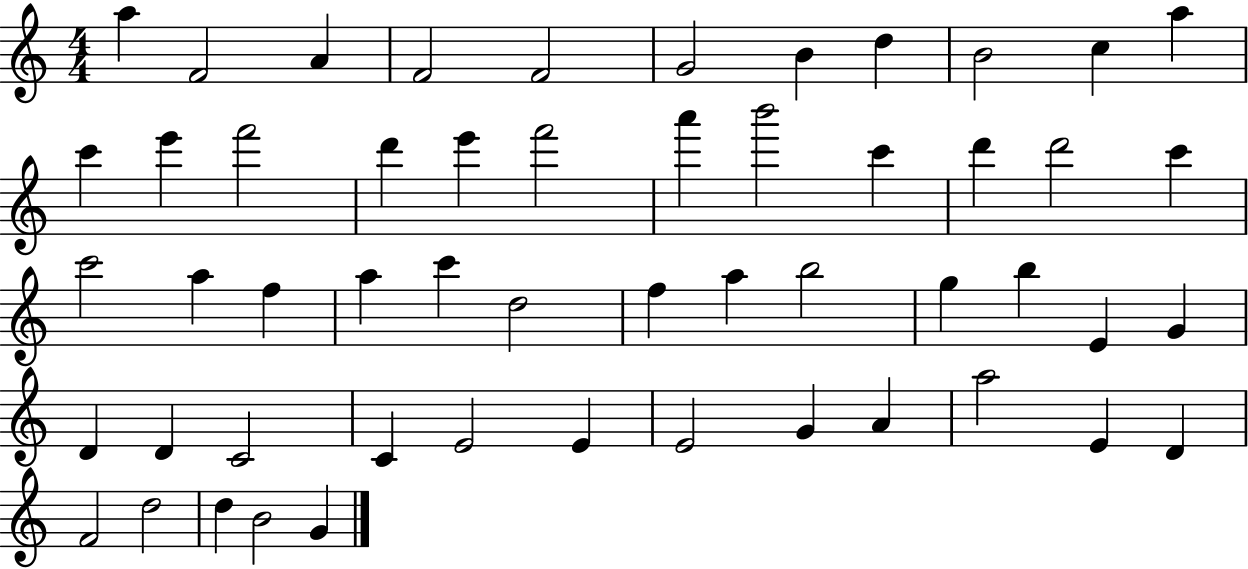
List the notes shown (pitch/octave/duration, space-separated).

A5/q F4/h A4/q F4/h F4/h G4/h B4/q D5/q B4/h C5/q A5/q C6/q E6/q F6/h D6/q E6/q F6/h A6/q B6/h C6/q D6/q D6/h C6/q C6/h A5/q F5/q A5/q C6/q D5/h F5/q A5/q B5/h G5/q B5/q E4/q G4/q D4/q D4/q C4/h C4/q E4/h E4/q E4/h G4/q A4/q A5/h E4/q D4/q F4/h D5/h D5/q B4/h G4/q